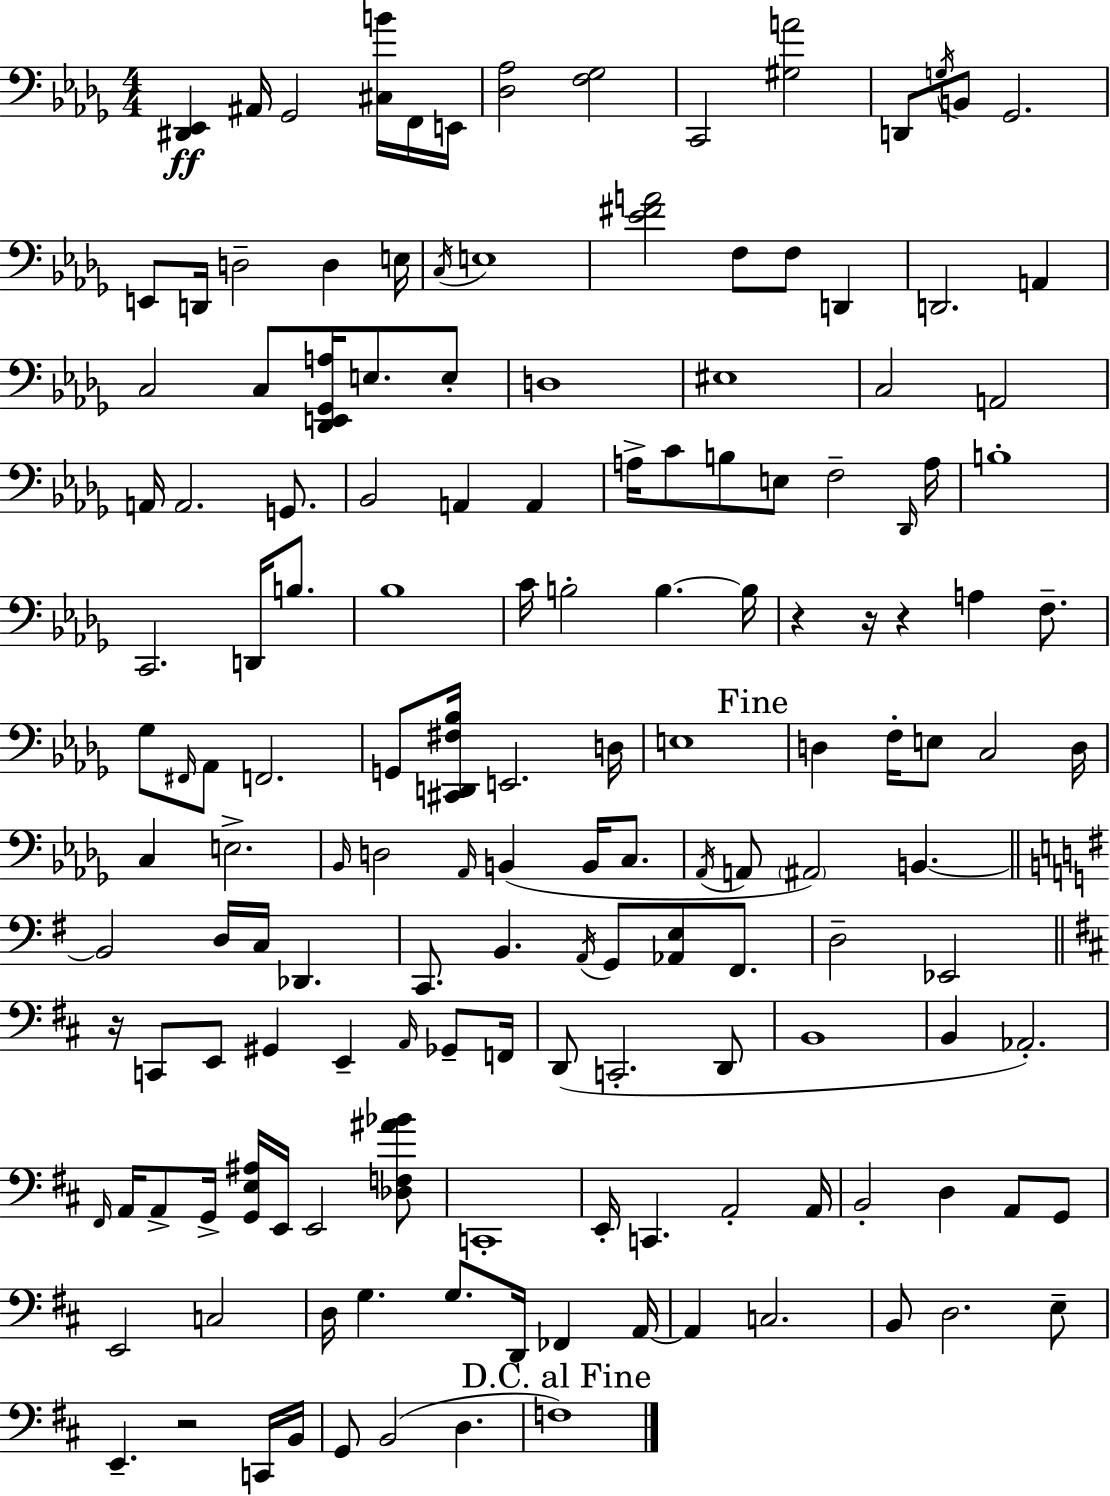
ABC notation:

X:1
T:
M:4/4
L:1/8
K:Bbm clef=bass
!ff![^D,,E,,]2 ^A,,/2 G,,4 [^C,=B]/2 F,,/2 =E,,/2 | [D,A,]4 [F,G,]4 | C,,4 [^G,=A]4 | =D,, {/=G,/2} =B,, _G,,6 |
=E,, =D,,/2 !tenuto!=D,4 =D,2 =E,/2 | {/C,/2} =E,8 | [E^F=A]4 =F, =F, =D,,2 | =D,,6 =A,,2 |
C,4 C, [D,,=E,,G,,=A,]/2 =E,3/2 .=E, | =D,8 | ^E,8 | C,4 =A,,4 |
=A,,/2 =A,,6 =G,,3/2 | B,,4 =A,,2 =A,,2 | !accent!=A,/2 C =B, =E, !tenuto!F,4 {D,,/2} =A,/2 | .=B,8 |
C,,6 =D,,/2 =B,3/2 | B,8 | C/2 .=B,4 =B,3- =B,/2 | z2 z/2 z2 =A,2 !tenuto!F,3/2 |
G, {^F,,/2} A,, =F,,6 | =G,, [^C,,=D,,^F,B,]/2 =E,,6 =D,/2 | =E,8 "^Fine"| =D,2 .F,/2 =E, C,4 =D,/2 |
C,2 !accent!=E,6 | {B,,/2} =D,4 {A,,/2} (=B,,2 =B,,/2 C,3/2 | {/A,,/2} =A,, ^A,,4) =B,,3- ||
K:Em clef=bass
B,,4 D,/2 C,/2 _D,,3 | C,,3/2 B,,3 {/A,,/2} G,, [_A,,E,] F,,3/2 | !tenuto!D,4 _E,,4 ||
K:D clef=bass
z/2 =C,, E,, ^G,,2 !tenuto!E,,2 {A,,/2} !tenuto!_G,, =F,,/2 | (D,, .=C,,6 D,, | B,,8 | B,,2 ._A,,6) |
{F,,/2} A,,/2 !accent!A,, !accent!G,,/2 [G,,E,^A,]/2 E,,/2 E,,4 [_D,=F,^A_B] | .=C,,8 | .E,,/2 =C,,3 .A,,4 A,,/2 | .B,,4 D,2 A,, G,, |
E,,4 =C,4 | D,/2 G,3 G,3/2 D,,/2 _F,,2 A,,/2- | A,,2 =C,6 | B,, D,6 !tenuto!E, |
!tenuto!E,,3 z4 =C,,/2 B,,/2 | G,, (B,,4 D,3 | =F,8) "^D.C. al Fine"|]